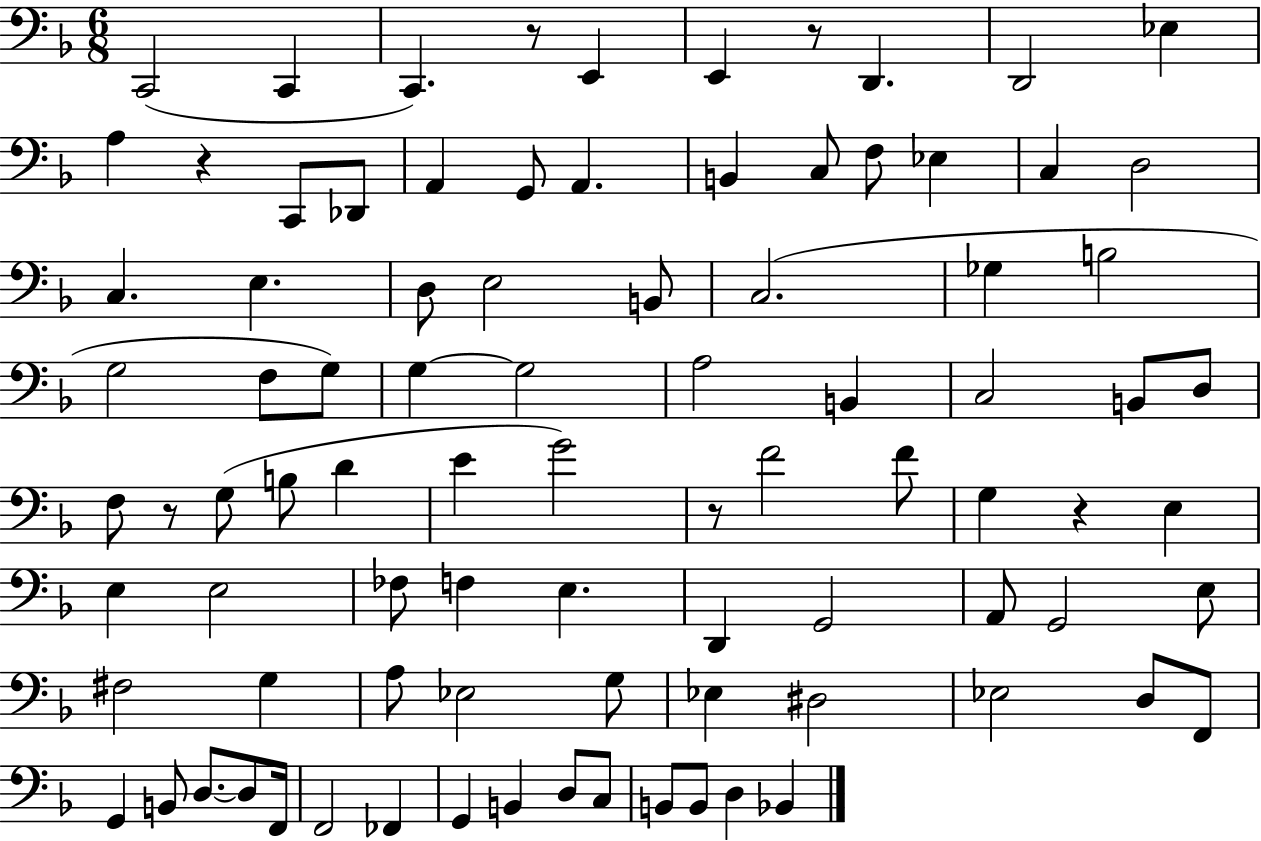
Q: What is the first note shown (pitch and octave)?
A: C2